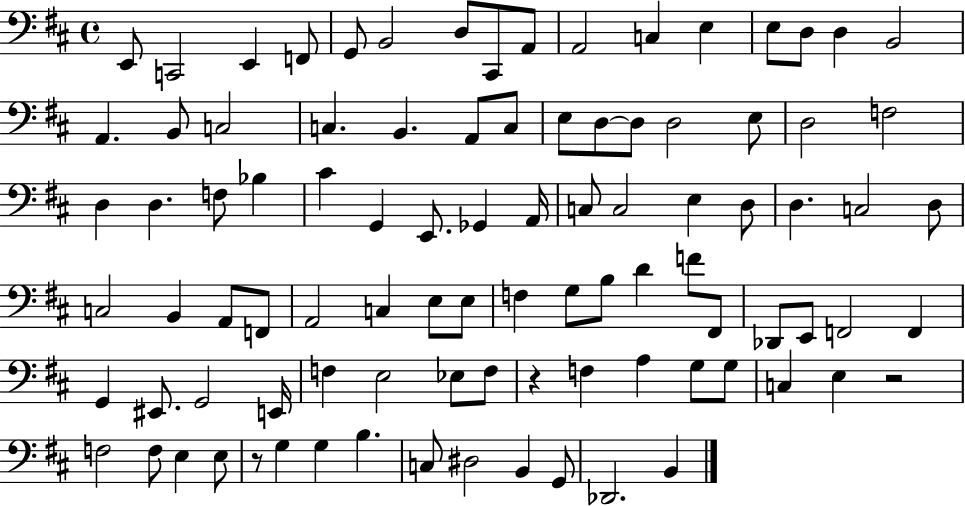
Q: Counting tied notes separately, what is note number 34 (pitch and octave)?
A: Bb3